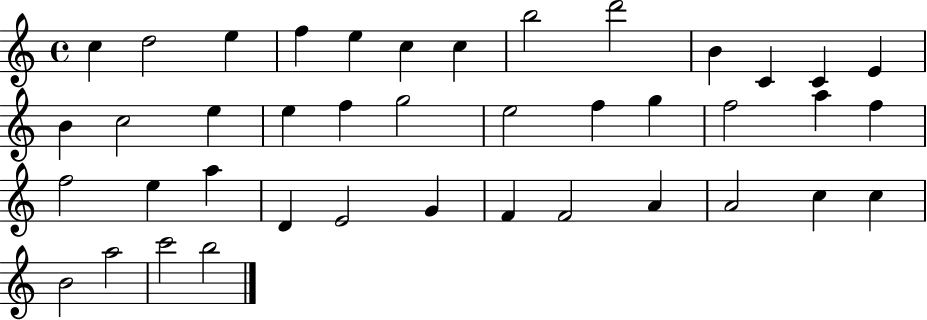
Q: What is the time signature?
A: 4/4